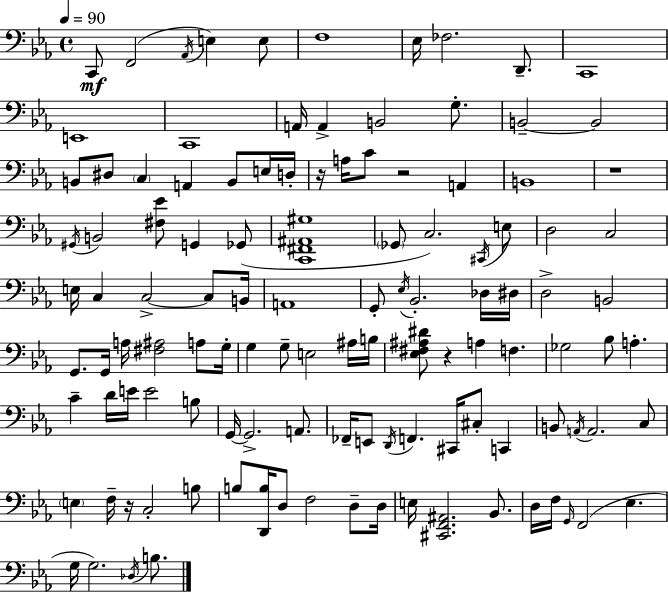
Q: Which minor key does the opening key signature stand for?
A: C minor